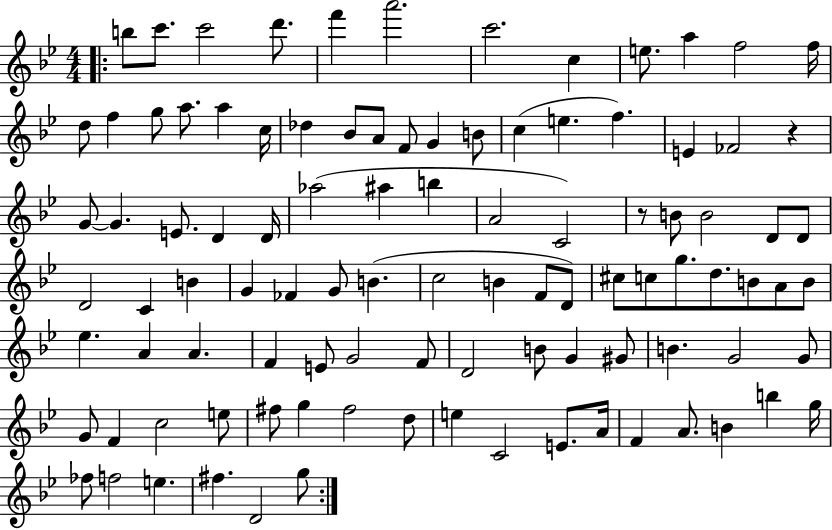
B5/e C6/e. C6/h D6/e. F6/q A6/h. C6/h. C5/q E5/e. A5/q F5/h F5/s D5/e F5/q G5/e A5/e. A5/q C5/s Db5/q Bb4/e A4/e F4/e G4/q B4/e C5/q E5/q. F5/q. E4/q Fb4/h R/q G4/e G4/q. E4/e. D4/q D4/s Ab5/h A#5/q B5/q A4/h C4/h R/e B4/e B4/h D4/e D4/e D4/h C4/q B4/q G4/q Fb4/q G4/e B4/q. C5/h B4/q F4/e D4/e C#5/e C5/e G5/e. D5/e. B4/e A4/e B4/e Eb5/q. A4/q A4/q. F4/q E4/e G4/h F4/e D4/h B4/e G4/q G#4/e B4/q. G4/h G4/e G4/e F4/q C5/h E5/e F#5/e G5/q F#5/h D5/e E5/q C4/h E4/e. A4/s F4/q A4/e. B4/q B5/q G5/s Fb5/e F5/h E5/q. F#5/q. D4/h G5/e